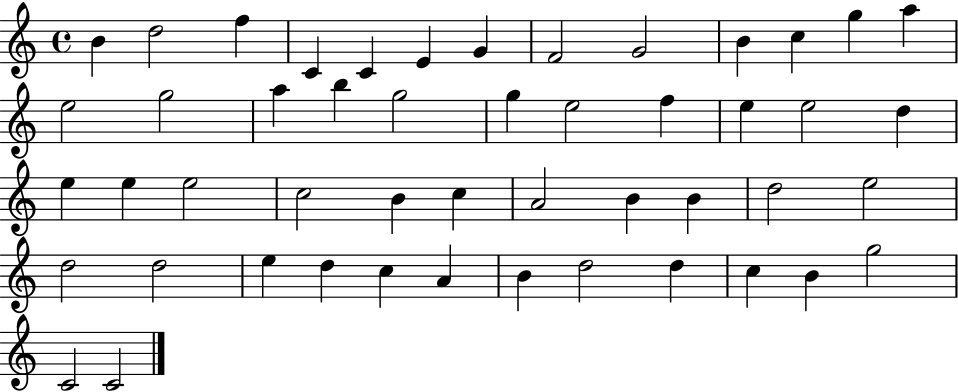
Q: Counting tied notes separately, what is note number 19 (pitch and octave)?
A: G5